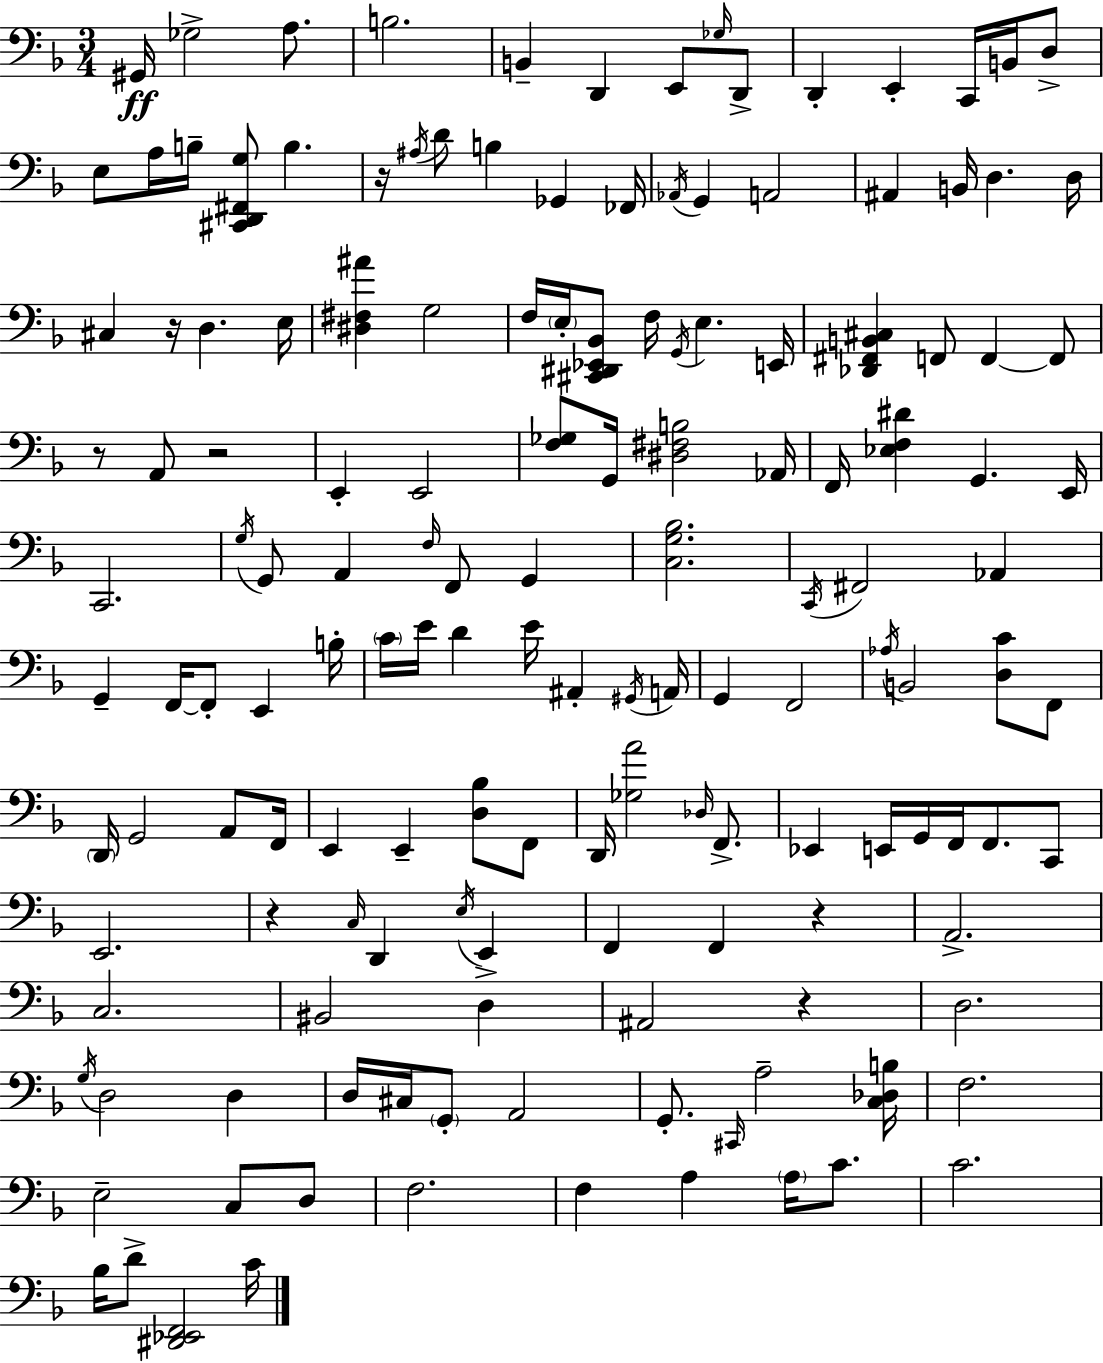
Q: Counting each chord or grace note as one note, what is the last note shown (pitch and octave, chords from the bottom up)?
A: C4